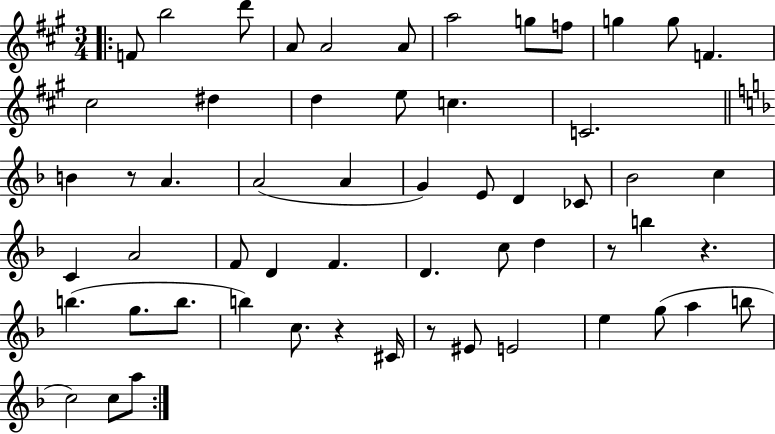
{
  \clef treble
  \numericTimeSignature
  \time 3/4
  \key a \major
  \repeat volta 2 { \bar ".|:" f'8 b''2 d'''8 | a'8 a'2 a'8 | a''2 g''8 f''8 | g''4 g''8 f'4. | \break cis''2 dis''4 | d''4 e''8 c''4. | c'2. | \bar "||" \break \key f \major b'4 r8 a'4. | a'2( a'4 | g'4) e'8 d'4 ces'8 | bes'2 c''4 | \break c'4 a'2 | f'8 d'4 f'4. | d'4. c''8 d''4 | r8 b''4 r4. | \break b''4.( g''8. b''8. | b''4) c''8. r4 cis'16 | r8 eis'8 e'2 | e''4 g''8( a''4 b''8 | \break c''2) c''8 a''8 | }
}